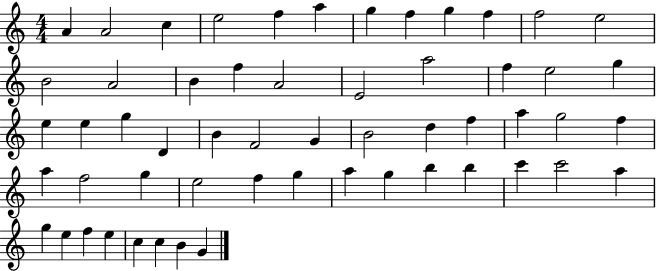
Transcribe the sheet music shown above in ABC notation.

X:1
T:
M:4/4
L:1/8
K:C
A2 A4 c2 | e4 f2 a2 | g2 f2 g2 f2 | f4 e4 |
B4 A4 | B2 f2 A4 | E4 a4 | f2 e4 g2 |
e2 e2 g2 D2 | B2 F4 G2 | B4 d2 f2 | a2 g4 f2 |
a2 f4 g2 | e4 f2 g2 | a2 g2 b2 b2 | c'2 c'4 a2 |
g2 e2 f2 e2 | c2 c2 B2 G2 |]